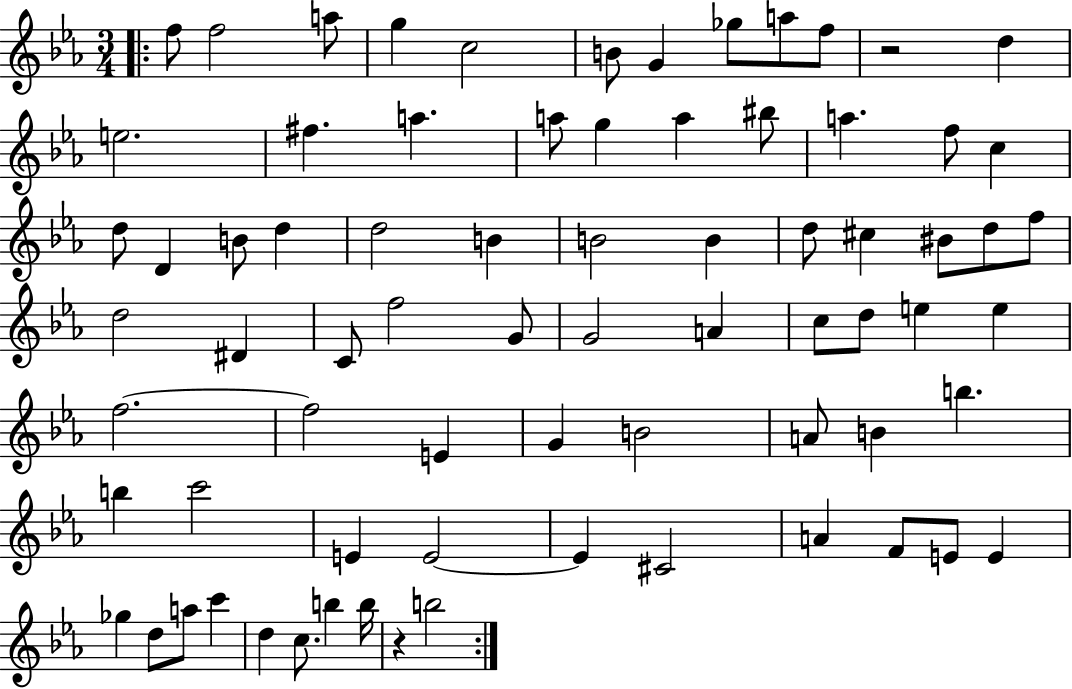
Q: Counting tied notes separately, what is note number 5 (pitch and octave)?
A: C5